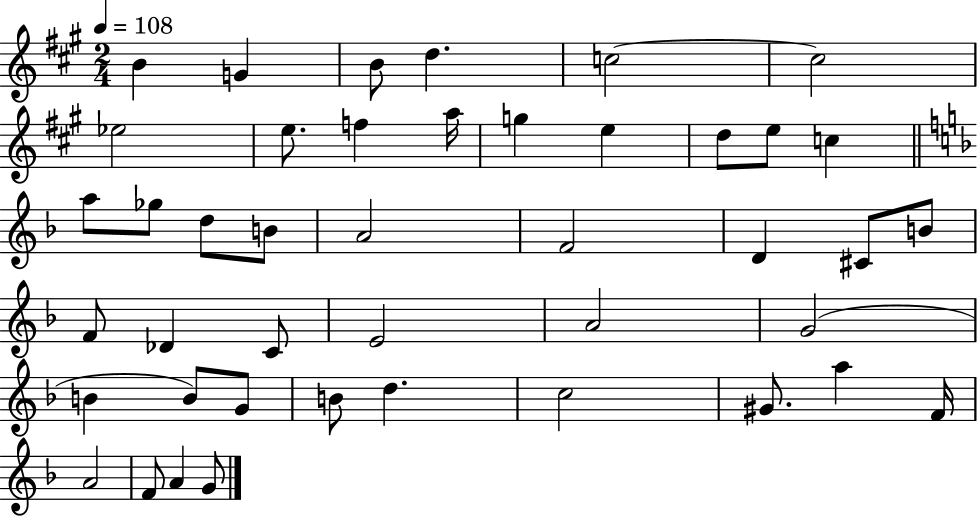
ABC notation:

X:1
T:
M:2/4
L:1/8
Q:1/4=108
K:A
B2 =G2 | B d3 | =c4- | =c4 |
_e4 | e3/2 =f2 a/2 | =g2 e2 | d e =c2 ||
K:Dm
a _g d =B | A4 | F4 | D2 ^C =B |
F _D2 C | E4 | A4 | (G4 |
=B2 =B) G | =B d3 | c4 | ^G3/2 a2 F/2 |
A4 | F A2 G |]